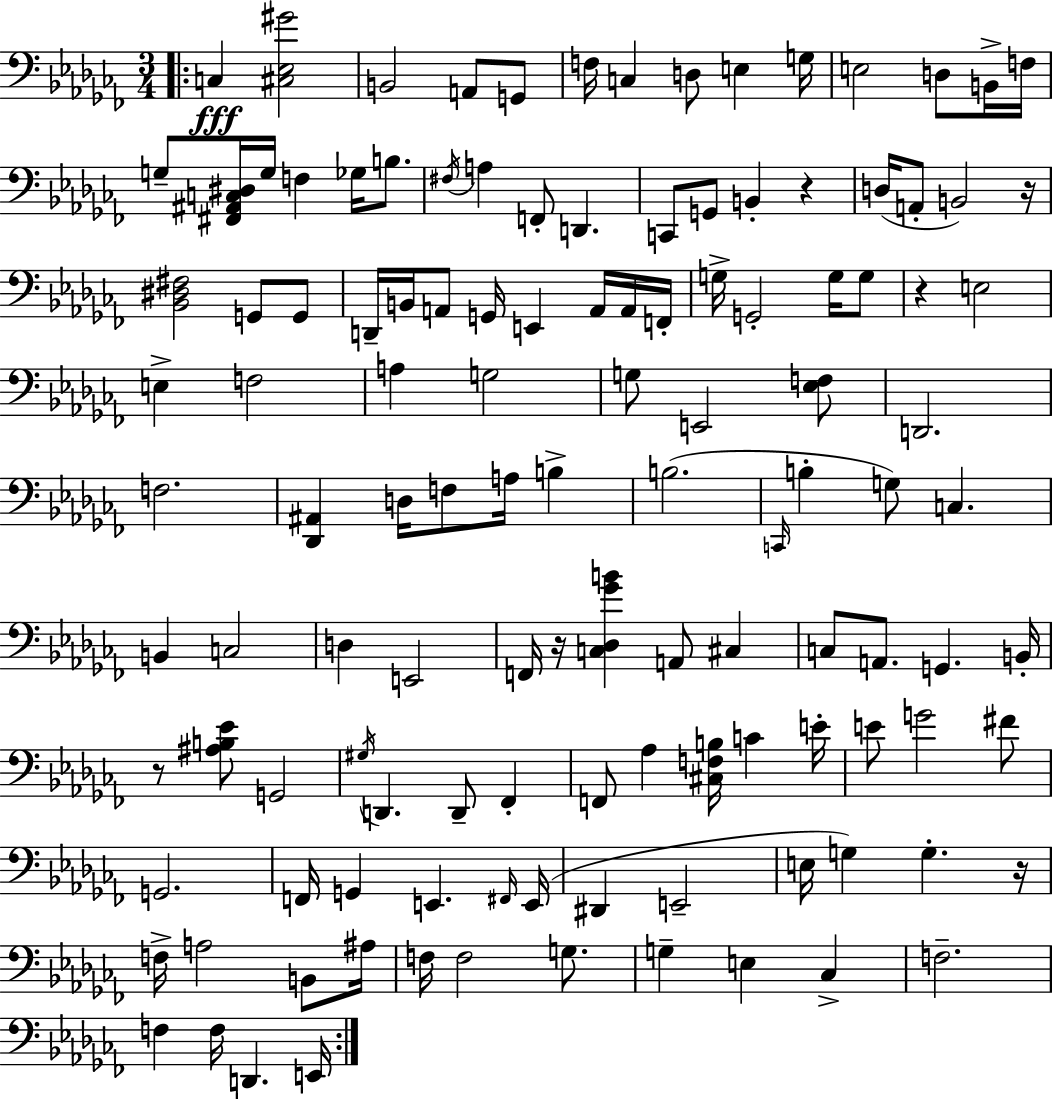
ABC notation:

X:1
T:
M:3/4
L:1/8
K:Abm clef=bass
|: !fff!=C,2 [^C,E,^G]4 | =B,,4 =A,, =G,, | =F,/2 =C,2 =D, =E,2 =G,/2 | =E,4 =D, !accent!=B,,/2 =F,/2 |
!tenuto!=G, [^F,,^A,,=C,^D,]/2 =G,/2 =F,2 _G,/2 =B,3/2 | {/^F,/2} =A,2 .=F,, =D,,3 | =C,, =G,, .=B,,2 z2 | (=D,/2 .=A,, =B,,4) z/2 |
[B,,^D,^F,]4 =G,, =G,, | !tenuto!=D,,/2 =B,,/2 =A,, =G,,/2 =E,,2 =A,,/2 =A,,/2 .=F,,/2 | !accent!=G,/2 .=G,,4 =G,/2 =G, | z2 =E,4 |
!accent!=E,2 =F,4 | =A,2 =G,4 | =G, =E,,4 [_E,=F,] | =D,,6 |
=F,6 | [D,,^A,,]2 =D,/2 =F, =A,/2 !accent!=B,2 | (=B,6 | {=C,,/2} .=B,2 =G,) =C,3 |
=B,,2 =C,4 | =D,2 =E,,4 | =F,,/2 z/2 [=C,D,G=B]2 =A,, ^C,2 | =C, =A,,3/2 =G,,3 .=B,,/2 |
z [^A,=B,E] =G,,4 | {/^G,/2} =D,,3 !tenuto!=D,, .F,,2 | =F,, A,2 [^C,=F,=B,]/2 =C2 .=E/2 | =E =G4 ^F |
=G,,6 | =F,,/2 =G,,2 =E,,3 {^F,,/2} (=E,,/2 | ^D,,2 !tenuto!=E,,4 | =E,/2 =G,2) .=G,3 z/2 |
!accent!=F,/2 =A,4 =B,, ^A,/2 | =F,/2 =F,4 =G,3/2 | !tenuto!=G,2 =E,2 !accent!C,2 | !tenuto!=F,6 |
=F,2 =F,/2 =D,,3 =E,,/2 :|